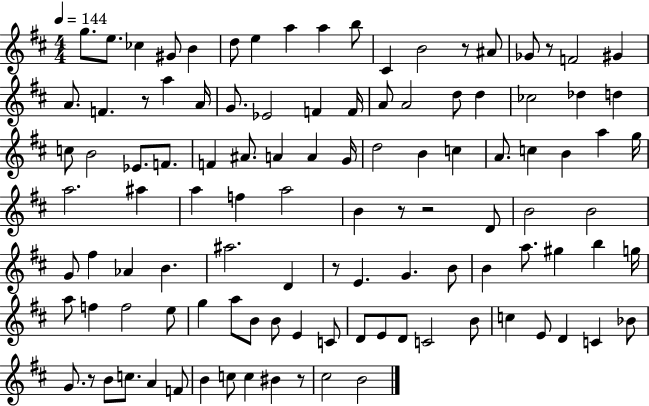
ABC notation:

X:1
T:
M:4/4
L:1/8
Q:1/4=144
K:D
g3/2 e3/2 _c2 ^G B2 | d e2 a2 a2 b | C2 B4 z ^A | _G z =F4 ^G2 |
A3/2 =F3 z a2 A/2 | G3/2 _E4 =F2 =F/2 | A A4 d d2 | _c4 _d2 =d2 |
=c B4 _E3/2 =F3/2 | =F2 ^A3/2 =A2 =A2 G/2 | d4 B2 =c2 | A3/2 =c2 B2 a2 g/2 |
a6 ^a2 | a2 =f2 a4 | B2 z z4 D | B4 B4 |
G f2 _A2 B3 | ^a6 D2 | z E3 G3 B | B2 a3/2 ^g2 b2 =g/2 |
a =f2 =f4 e | g2 a B B E2 =C | D E D =C4 B | =c2 E D2 =C2 _B |
G3/2 z B =c3/2 A2 =F | B2 =c =c2 ^B2 z | c4 B4 |]